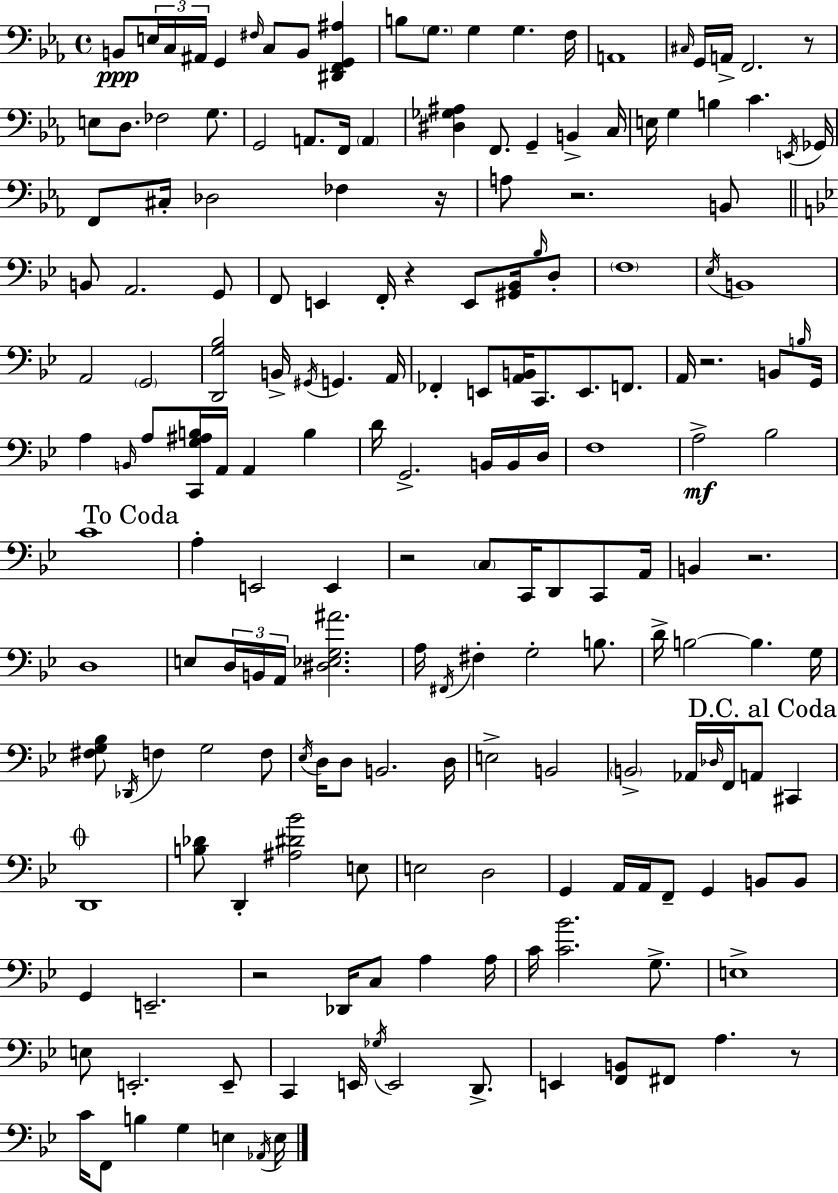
X:1
T:
M:C
L:1/8
K:Eb clef=bass
!ppp!=B,, (3=E,/2 C,/2 ^A,,/2 G,,2 {^F,/2} C, =B,, [^D,,=F,,G,,^A,]2 | =B, G,3/2 G,2 G,3 F,/2 | =A,,8 | {^C,/2} G,,/2 !accent!=A,,/2 F,,6 z |
=E, D,3/2 _F,4 G,3/2 | G,,4 =A,,3/2 F,,/2 =A,,2 | [^D,_G,^A,]2 F,,3/2 !tenuto!=G,,2 !accent!=B,,2 C,/2 | =E,/2 G,2 =B,2 C3 {/=E,,/2} _G,,/2 |
F,, .^C,/2 _D,4 _F,2 z/2 | =A, z6 =B,, ||
K:Bb clef=bass
=B,, A,,6 G,, | F,, =E,,2 .F,,/2 z2 =E,, [^G,,B,,]/2 {B,/2} .D, | F,8 | {/E,/2} =B,,8 |
A,,4 G,,4 | [D,,G,B,]4 !accent!=B,,/2 {/^G,,/2} =G,,3 A,,/2 | ._F,,2 =E,, [A,,=B,,]/2 C,,3/2 =E,,3/2 =F,,3/2 | A,,/2 z6 =B,, {=B,/2} G,,/2 |
A,2 {=B,,/2} A, [C,,G,^A,=B,]/2 =A,,/2 =A,,2 =B,2 | D/2 !accent!G,,6 =B,,/2 =B,,/2 D,/2 | F,8 | !mf!!accent!A,4 B,4 |
C8 "^To Coda"| .A,2 =E,,4 =E,,2 | z4 C, C,,/2 D,, C,, A,,/2 | =B,,2 z6 |
D,8 | =E, (3D,/2 =B,,/2 A,,/2 [^D,_E,G,^A]6 | A,/2 {/^F,,/2} .^F,2 .G,4 =B,3/2 | !accent!D/2 =B,4- =B,3 G,/2 |
[^F,G,B,] {/_D,,/2} =F,2 G,4 =F, | {/E,/2} D,/2 D, =B,,6 D,/2 | !accent!=E,4 =B,,4 | !accent!=B,,4 _A,,/2 {_D,/2} F,,/2 =A,, ^C,,2 "^D.C. al Coda"|
!coda!D,,8 | [=B,_D] .=D,,2 [^A,^D_B]4 =E, | =E,4 D,4 | G,,2 A,,/2 A,,/2 !tenuto!F,, G,,2 =B,, =B,, |
G,,2 !tenuto!=E,,6 | z4 _D,,/2 C, A,2 A,/2 | C/2 [CB]6 !accent!G,3/2 | !accent!=E,8 |
=E, .=E,,6 !tenuto!=E,, | C,,2 =E,,/2 {/_G,/2} =E,,4 !accent!D,,3/2 | =E,,2 [F,,=B,,] ^F,, A,3 z | C/2 F,, =B,2 G,2 =E,2 {/_A,,/2} =E,/2 |]